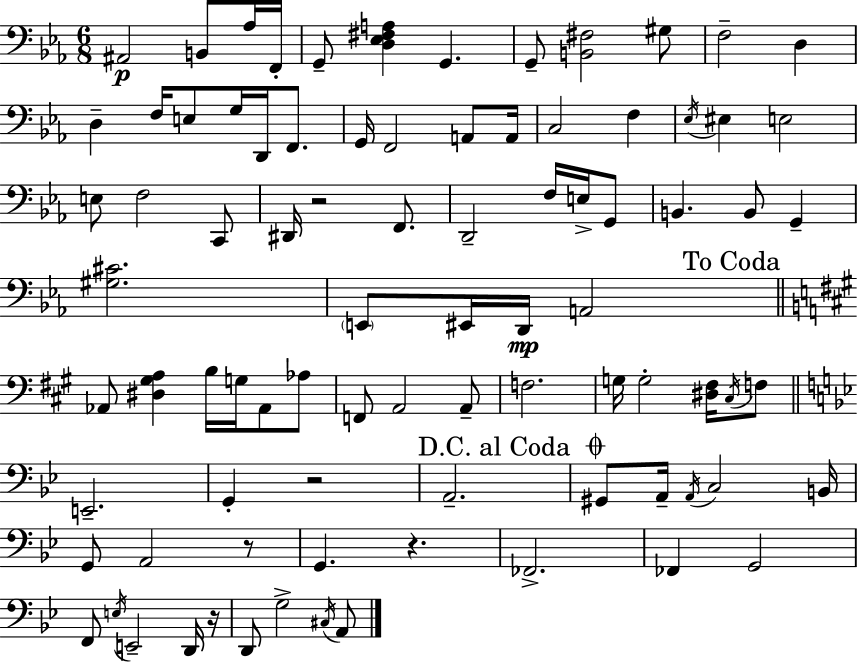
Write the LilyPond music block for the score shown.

{
  \clef bass
  \numericTimeSignature
  \time 6/8
  \key ees \major
  ais,2\p b,8 aes16 f,16-. | g,8-- <d ees fis a>4 g,4. | g,8-- <b, fis>2 gis8 | f2-- d4 | \break d4-- f16 e8 g16 d,16 f,8. | g,16 f,2 a,8 a,16 | c2 f4 | \acciaccatura { ees16 } eis4 e2 | \break e8 f2 c,8 | dis,16 r2 f,8. | d,2-- f16 e16-> g,8 | b,4. b,8 g,4-- | \break <gis cis'>2. | \parenthesize e,8 eis,16 d,16\mp a,2 | \once \override Score.RehearsalMark.break-visibility = #begin-of-line-invisible \once \override Score.RehearsalMark.self-alignment-X = #RIGHT \mark "To Coda" \bar "||" \break \key a \major aes,8 <dis gis a>4 b16 g16 aes,8 aes8 | f,8 a,2 a,8-- | f2. | g16 g2-. <dis fis>16 \acciaccatura { cis16 } f8 | \break \bar "||" \break \key bes \major e,2.-- | g,4-. r2 | a,2.-- | \once \override Score.RehearsalMark.break-visibility = #begin-of-line-invisible \once \override Score.RehearsalMark.self-alignment-X = #RIGHT \mark "D.C. al Coda" <>^\markup { \musicglyph "scripts.coda" } gis,8 a,16-- \acciaccatura { a,16 } c2 b,16 | \break g,8 a,2 r8 | g,4. r4. | fes,2.-> | fes,4 g,2 | \break f,8 \acciaccatura { e16 } e,2-- d,16 r16 | d,8 g2-> \acciaccatura { cis16 } a,8 | \bar "|."
}